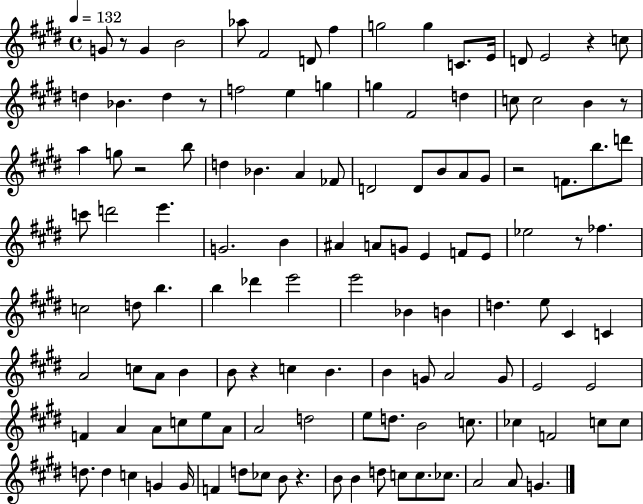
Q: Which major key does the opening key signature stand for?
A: E major